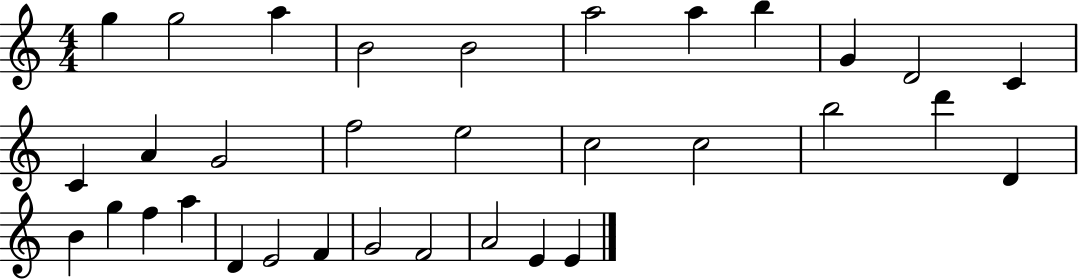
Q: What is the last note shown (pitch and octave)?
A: E4